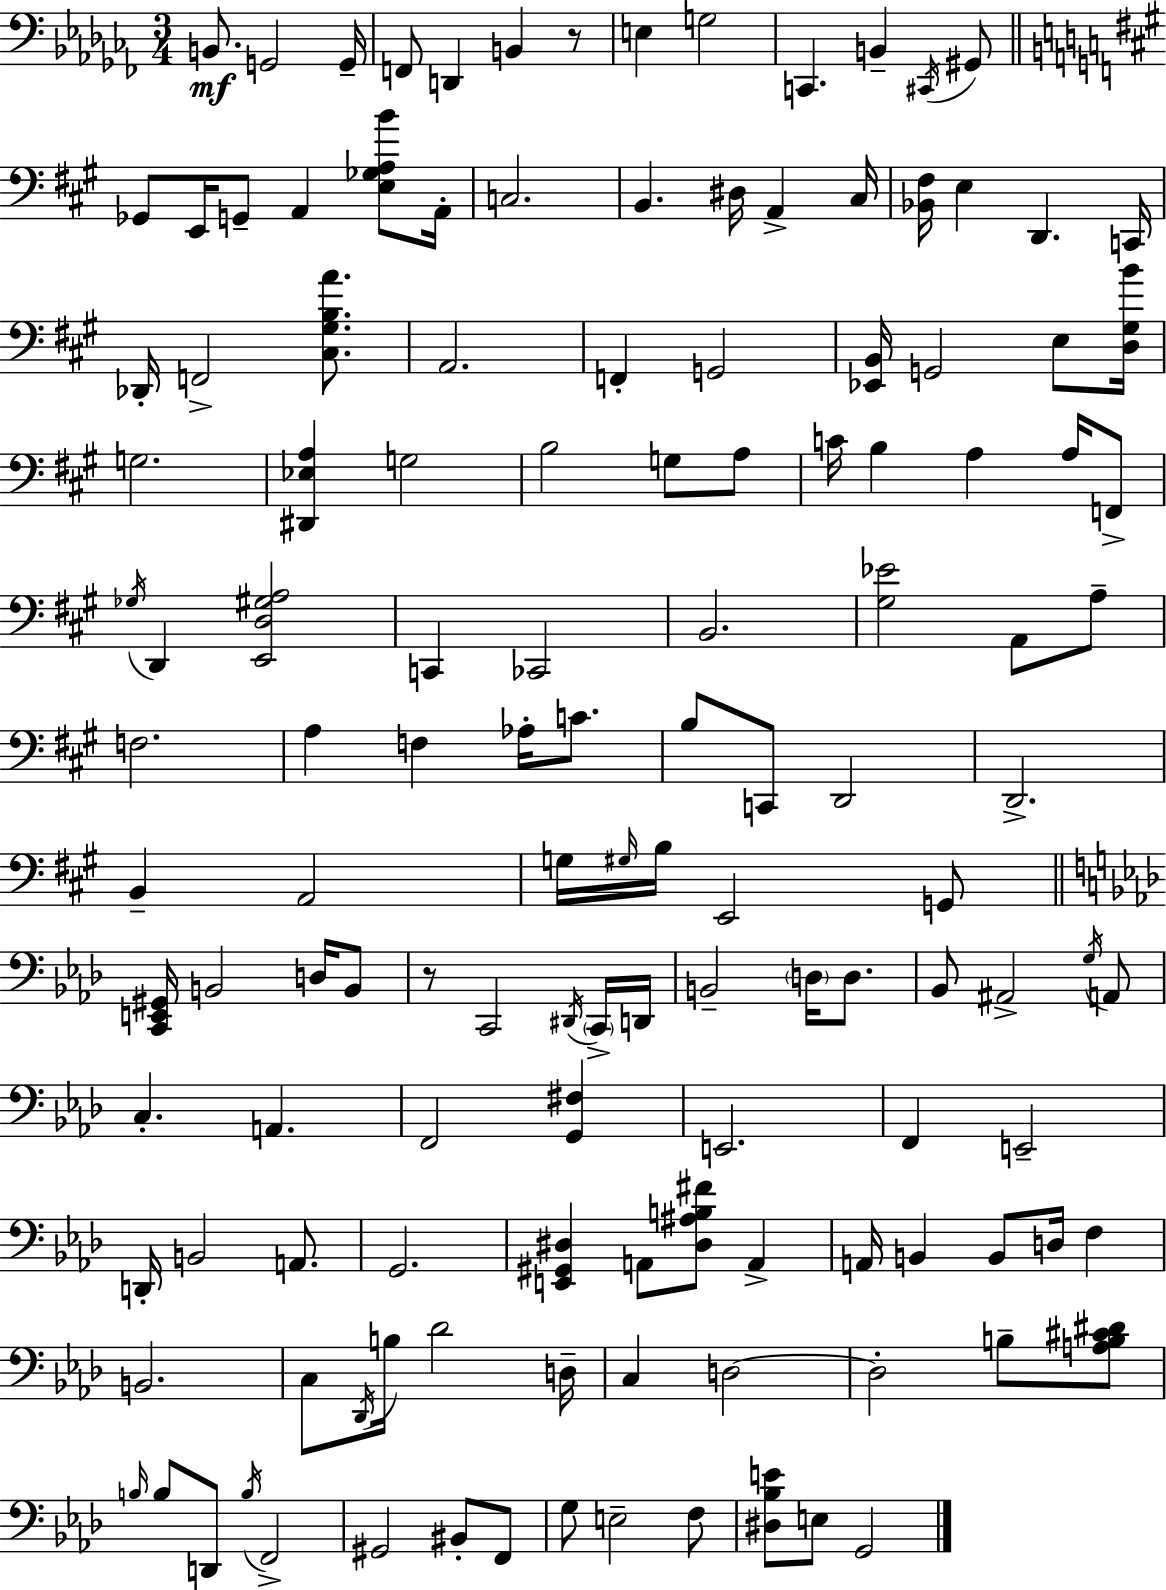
{
  \clef bass
  \numericTimeSignature
  \time 3/4
  \key aes \minor
  b,8.\mf g,2 g,16-- | f,8 d,4 b,4 r8 | e4 g2 | c,4. b,4-- \acciaccatura { cis,16 } gis,8 | \break \bar "||" \break \key a \major ges,8 e,16 g,8-- a,4 <e ges a b'>8 a,16-. | c2. | b,4. dis16 a,4-> cis16 | <bes, fis>16 e4 d,4. c,16 | \break des,16-. f,2-> <cis gis b a'>8. | a,2. | f,4-. g,2 | <ees, b,>16 g,2 e8 <d gis b'>16 | \break g2. | <dis, ees a>4 g2 | b2 g8 a8 | c'16 b4 a4 a16 f,8-> | \break \acciaccatura { ges16 } d,4 <e, d gis a>2 | c,4 ces,2 | b,2. | <gis ees'>2 a,8 a8-- | \break f2. | a4 f4 aes16-. c'8. | b8 c,8 d,2 | d,2.-> | \break b,4-- a,2 | g16 \grace { gis16 } b16 e,2 g,8 | \bar "||" \break \key f \minor <c, e, gis,>16 b,2 d16 b,8 | r8 c,2 \acciaccatura { dis,16 } \parenthesize c,16-> d,16 | b,2-- \parenthesize d16 d8. | bes,8 ais,2-> \acciaccatura { g16 } a,8 | \break c4.-. a,4. | f,2 <g, fis>4 | e,2. | f,4 e,2-- | \break d,16-. b,2 a,8. | g,2. | <e, gis, dis>4 a,8 <dis ais b fis'>8 a,4-> | a,16 b,4 b,8 d16 f4 | \break b,2. | c8 \acciaccatura { des,16 } b16 des'2 d16-- | c4 d2~ | d2-. b8-- <a b cis' dis'>8 | \break \grace { b16 } b8 d,8 \acciaccatura { b16 } f,2-> | gis,2 bis,8-. f,8 | g8 e2-- f8 | <dis bes e'>8 e8 g,2 | \break \bar "|."
}